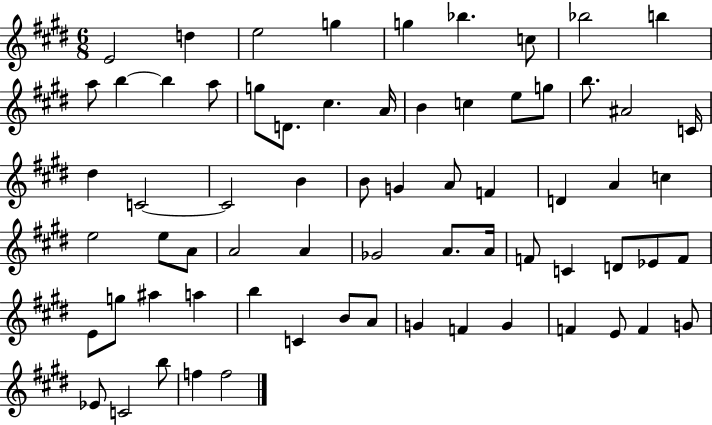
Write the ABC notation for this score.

X:1
T:
M:6/8
L:1/8
K:E
E4 =d2 | e4 =g2 | =g2 _b3 =c | _b4 =b2 |
a b2- b2 a | =g =D3/2 c3 A/2 | B2 =c2 e =g | b3/2 ^A4 =C/2 |
d2 =C4- | =C4 B2 | B =G2 A =F2 | =D2 A2 =c2 |
e4 e A | A4 A2 | _G4 A3/2 A/2 | =F =C2 =D _E =F |
E =g ^a2 =a2 | b2 =C2 B A | =G2 =F2 =G2 | =F2 E =F2 =G |
_E =C4 b | =f2 =f4 |]